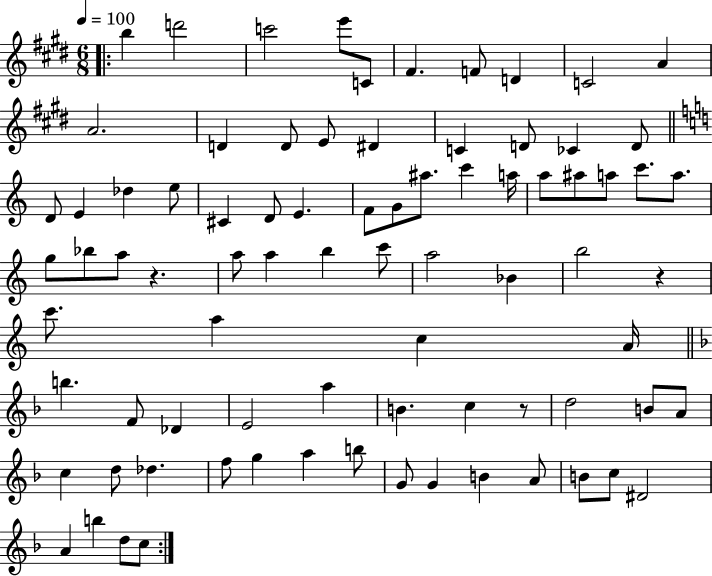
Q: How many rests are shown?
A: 3